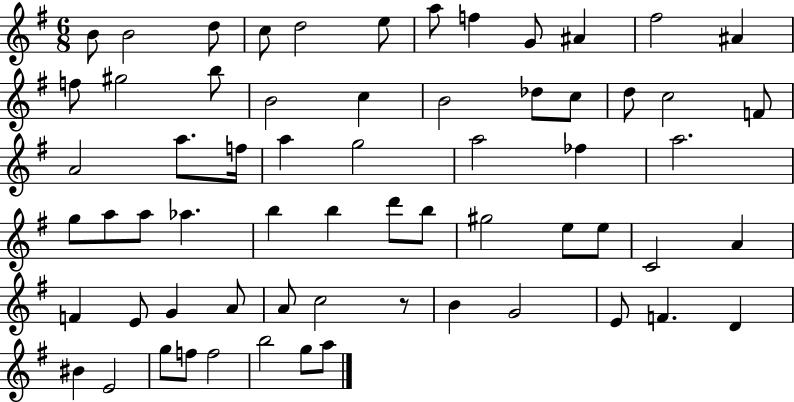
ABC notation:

X:1
T:
M:6/8
L:1/8
K:G
B B4 d | c d4 e | a =f2 G ^A2 | f4 ^A2 |
=f ^g4 b | B4 c2 | B4 _d c | d c4 =F |
A4 a3/2 =f/2 | a2 g4 | a4 _f2 | a6 |
g a a _a3 | b2 b2 d' b | ^g4 e e | C4 A2 |
=F2 E G2 A | A c4 z | B2 G4 | E =F3 D2 |
^B2 E4 | g =f =f4 | b4 g a |]